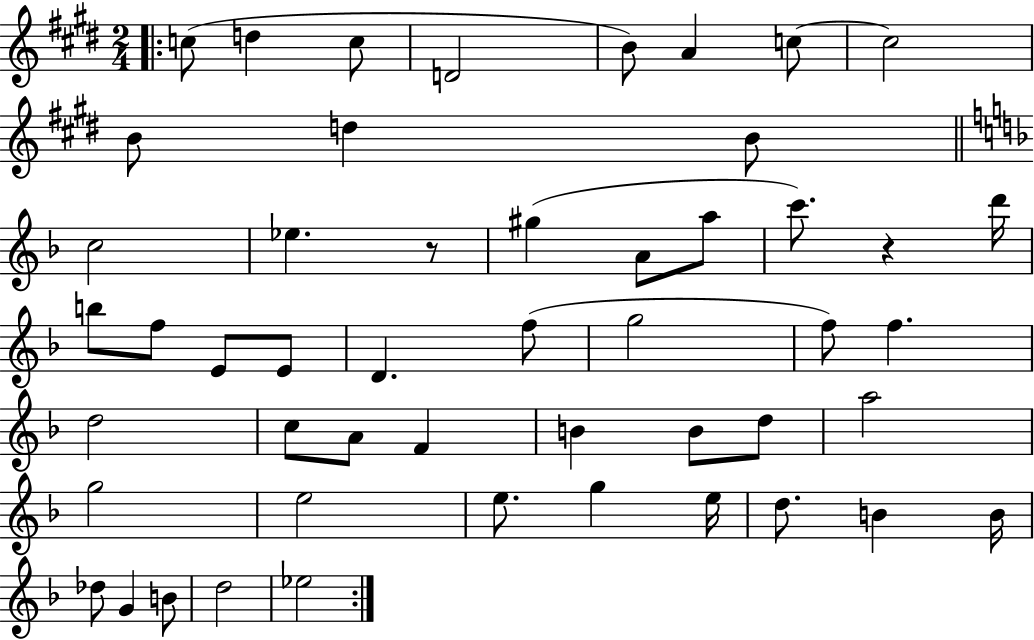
{
  \clef treble
  \numericTimeSignature
  \time 2/4
  \key e \major
  \repeat volta 2 { \bar ".|:" c''8( d''4 c''8 | d'2 | b'8) a'4 c''8~ | c''2 | \break b'8 d''4 b'8 | \bar "||" \break \key f \major c''2 | ees''4. r8 | gis''4( a'8 a''8 | c'''8.) r4 d'''16 | \break b''8 f''8 e'8 e'8 | d'4. f''8( | g''2 | f''8) f''4. | \break d''2 | c''8 a'8 f'4 | b'4 b'8 d''8 | a''2 | \break g''2 | e''2 | e''8. g''4 e''16 | d''8. b'4 b'16 | \break des''8 g'4 b'8 | d''2 | ees''2 | }
}